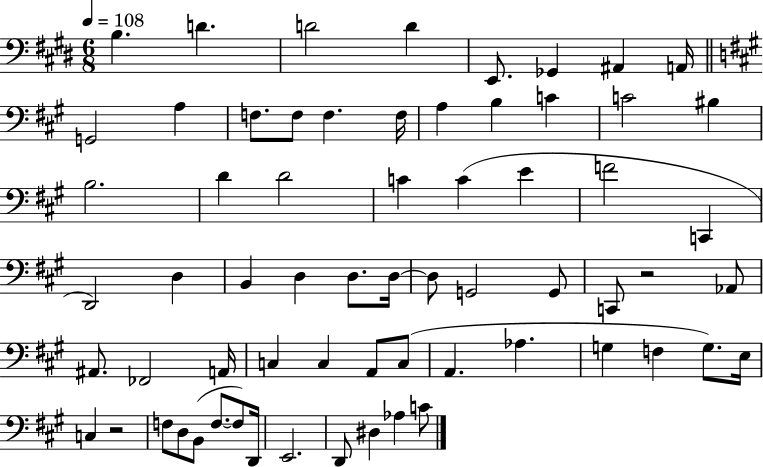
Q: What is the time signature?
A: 6/8